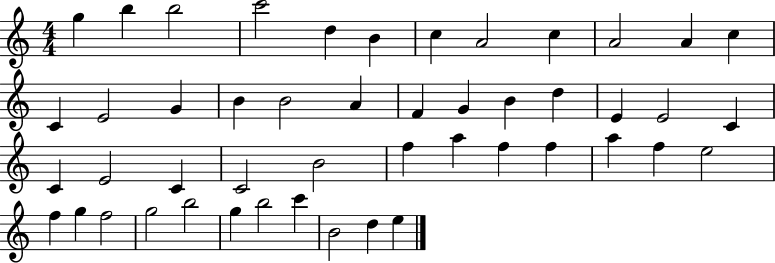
X:1
T:
M:4/4
L:1/8
K:C
g2 b2 b4 | c'4 d2 B2 | c2 A4 c2 | A4 A2 c2 |
C2 E4 G2 | B2 B4 A2 | F2 G2 B2 d2 | E2 E4 C2 |
C2 E4 C2 | C4 B4 | f2 a2 f2 f2 | a2 f2 e4 |
f2 g2 f4 | g4 b4 | g2 b4 c'2 | B4 d2 e2 |]